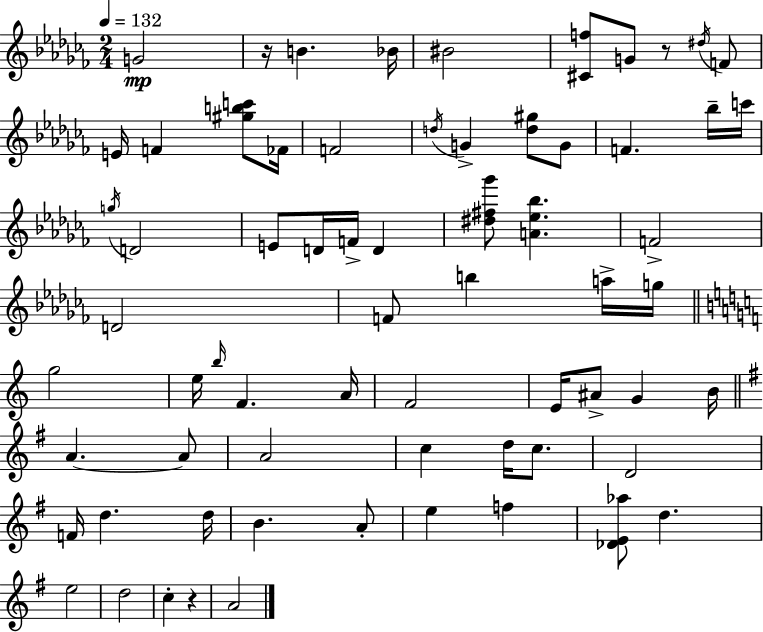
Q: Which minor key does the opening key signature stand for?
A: Ab minor